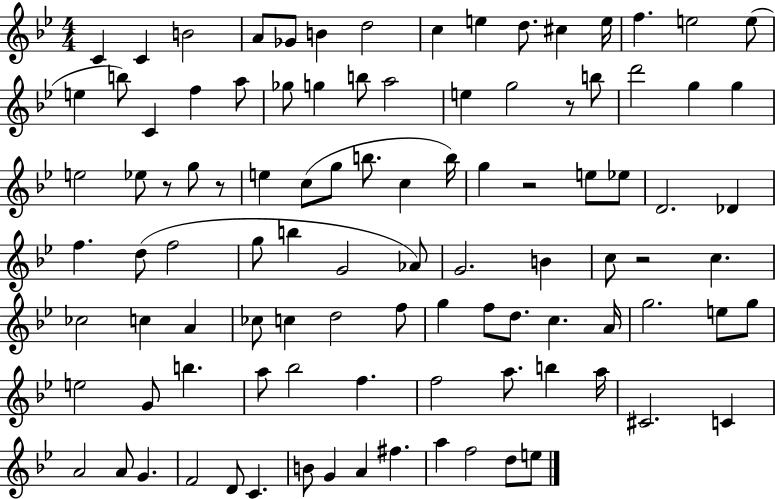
C4/q C4/q B4/h A4/e Gb4/e B4/q D5/h C5/q E5/q D5/e. C#5/q E5/s F5/q. E5/h E5/e E5/q B5/e C4/q F5/q A5/e Gb5/e G5/q B5/e A5/h E5/q G5/h R/e B5/e D6/h G5/q G5/q E5/h Eb5/e R/e G5/e R/e E5/q C5/e G5/e B5/e. C5/q B5/s G5/q R/h E5/e Eb5/e D4/h. Db4/q F5/q. D5/e F5/h G5/e B5/q G4/h Ab4/e G4/h. B4/q C5/e R/h C5/q. Cb5/h C5/q A4/q Cb5/e C5/q D5/h F5/e G5/q F5/e D5/e. C5/q. A4/s G5/h. E5/e G5/e E5/h G4/e B5/q. A5/e Bb5/h F5/q. F5/h A5/e. B5/q A5/s C#4/h. C4/q A4/h A4/e G4/q. F4/h D4/e C4/q. B4/e G4/q A4/q F#5/q. A5/q F5/h D5/e E5/e